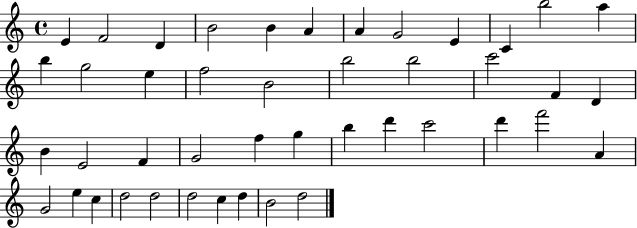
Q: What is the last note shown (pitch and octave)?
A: D5